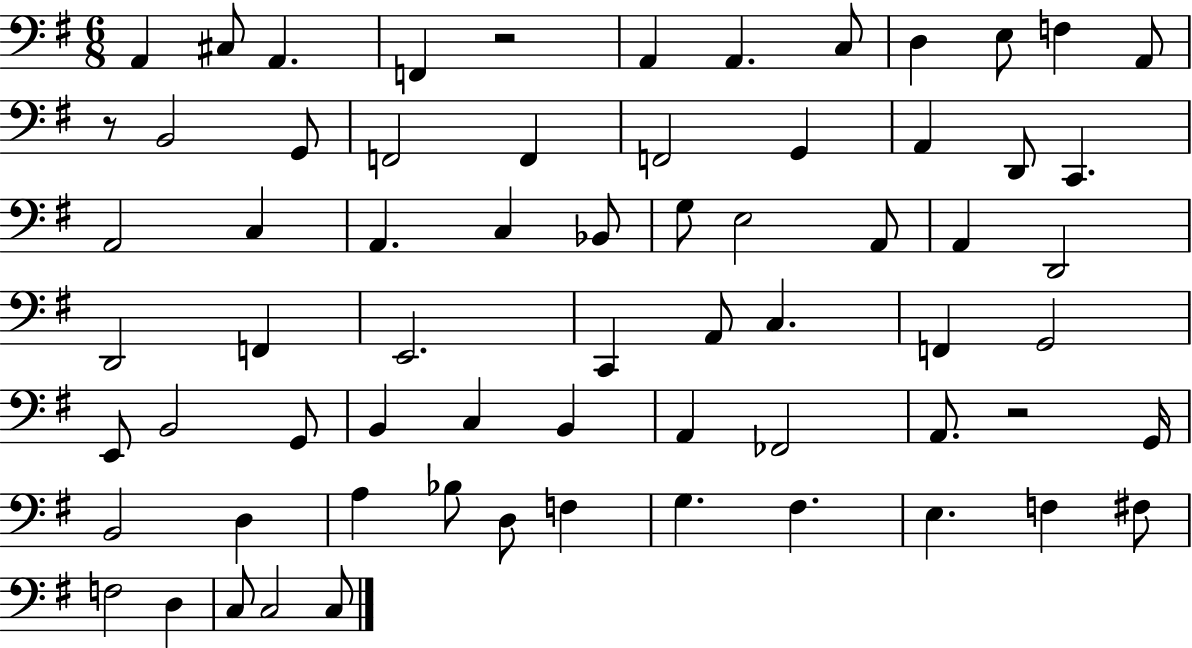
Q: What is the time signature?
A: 6/8